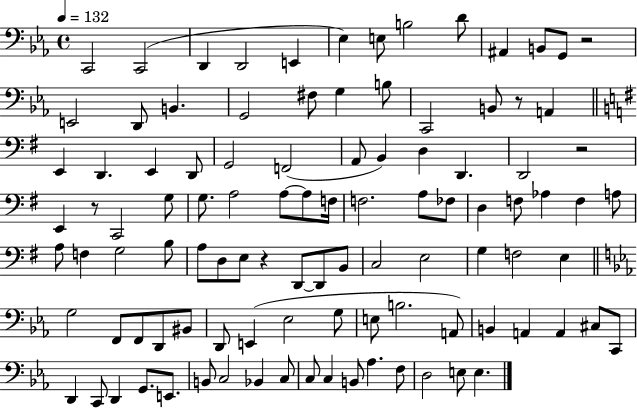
{
  \clef bass
  \time 4/4
  \defaultTimeSignature
  \key ees \major
  \tempo 4 = 132
  c,2 c,2( | d,4 d,2 e,4 | ees4) e8 b2 d'8 | ais,4 b,8 g,8 r2 | \break e,2 d,8 b,4. | g,2 fis8 g4 b8 | c,2 b,8 r8 a,4 | \bar "||" \break \key g \major e,4 d,4. e,4 d,8 | g,2 f,2( | a,8 b,4) d4 d,4. | d,2 r2 | \break e,4 r8 c,2 g8 | g8. a2 a8~ a8 f16 | f2. a8 fes8 | d4 f8 aes4 f4 a8 | \break a8 f4 g2 b8 | a8 d8 e8 r4 d,8~ d,8 b,8 | c2 e2 | g4 f2 e4 | \break \bar "||" \break \key ees \major g2 f,8 f,8 d,8 bis,8 | d,8 e,4( ees2 g8 | e8 b2. a,8) | b,4 a,4 a,4 cis8 c,8 | \break d,4 c,8 d,4 g,8. e,8. | b,8 c2 bes,4 c8 | c8 c4 b,8 aes4. f8 | d2 e8 e4. | \break \bar "|."
}